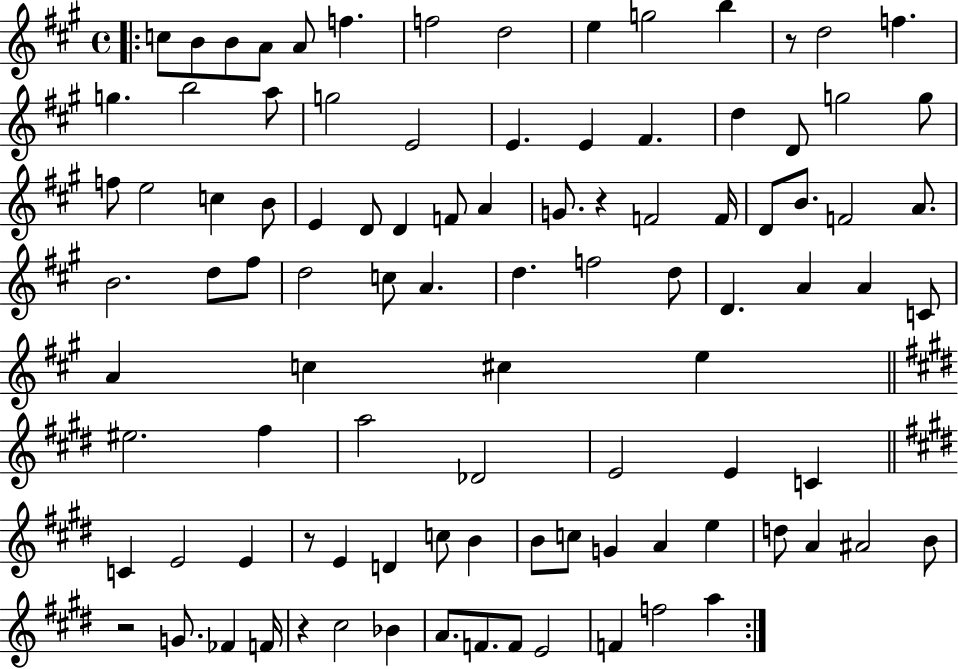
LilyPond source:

{
  \clef treble
  \time 4/4
  \defaultTimeSignature
  \key a \major
  \repeat volta 2 { \bar ".|:" c''8 b'8 b'8 a'8 a'8 f''4. | f''2 d''2 | e''4 g''2 b''4 | r8 d''2 f''4. | \break g''4. b''2 a''8 | g''2 e'2 | e'4. e'4 fis'4. | d''4 d'8 g''2 g''8 | \break f''8 e''2 c''4 b'8 | e'4 d'8 d'4 f'8 a'4 | g'8. r4 f'2 f'16 | d'8 b'8. f'2 a'8. | \break b'2. d''8 fis''8 | d''2 c''8 a'4. | d''4. f''2 d''8 | d'4. a'4 a'4 c'8 | \break a'4 c''4 cis''4 e''4 | \bar "||" \break \key e \major eis''2. fis''4 | a''2 des'2 | e'2 e'4 c'4 | \bar "||" \break \key e \major c'4 e'2 e'4 | r8 e'4 d'4 c''8 b'4 | b'8 c''8 g'4 a'4 e''4 | d''8 a'4 ais'2 b'8 | \break r2 g'8. fes'4 f'16 | r4 cis''2 bes'4 | a'8. f'8. f'8 e'2 | f'4 f''2 a''4 | \break }
}